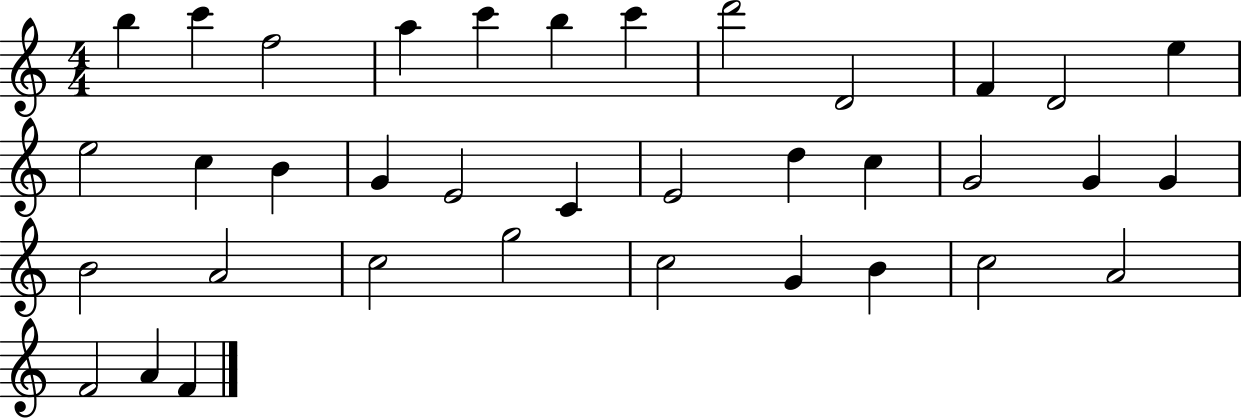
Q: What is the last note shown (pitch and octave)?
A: F4